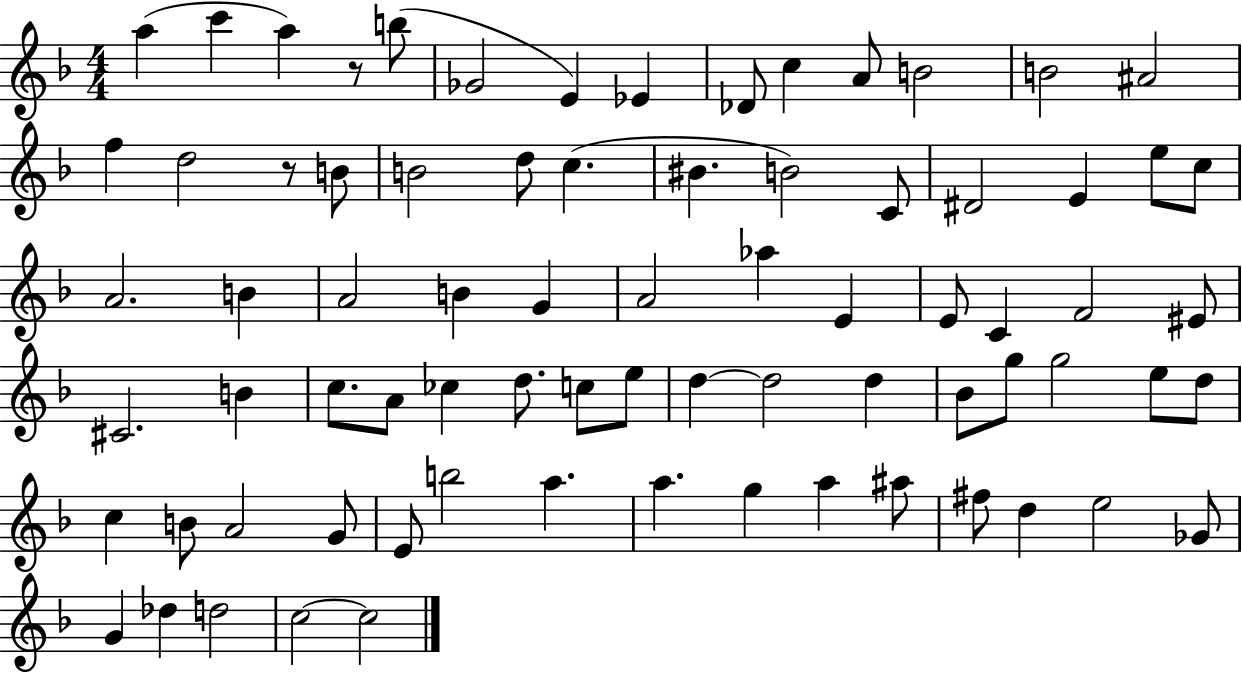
{
  \clef treble
  \numericTimeSignature
  \time 4/4
  \key f \major
  a''4( c'''4 a''4) r8 b''8( | ges'2 e'4) ees'4 | des'8 c''4 a'8 b'2 | b'2 ais'2 | \break f''4 d''2 r8 b'8 | b'2 d''8 c''4.( | bis'4. b'2) c'8 | dis'2 e'4 e''8 c''8 | \break a'2. b'4 | a'2 b'4 g'4 | a'2 aes''4 e'4 | e'8 c'4 f'2 eis'8 | \break cis'2. b'4 | c''8. a'8 ces''4 d''8. c''8 e''8 | d''4~ d''2 d''4 | bes'8 g''8 g''2 e''8 d''8 | \break c''4 b'8 a'2 g'8 | e'8 b''2 a''4. | a''4. g''4 a''4 ais''8 | fis''8 d''4 e''2 ges'8 | \break g'4 des''4 d''2 | c''2~ c''2 | \bar "|."
}